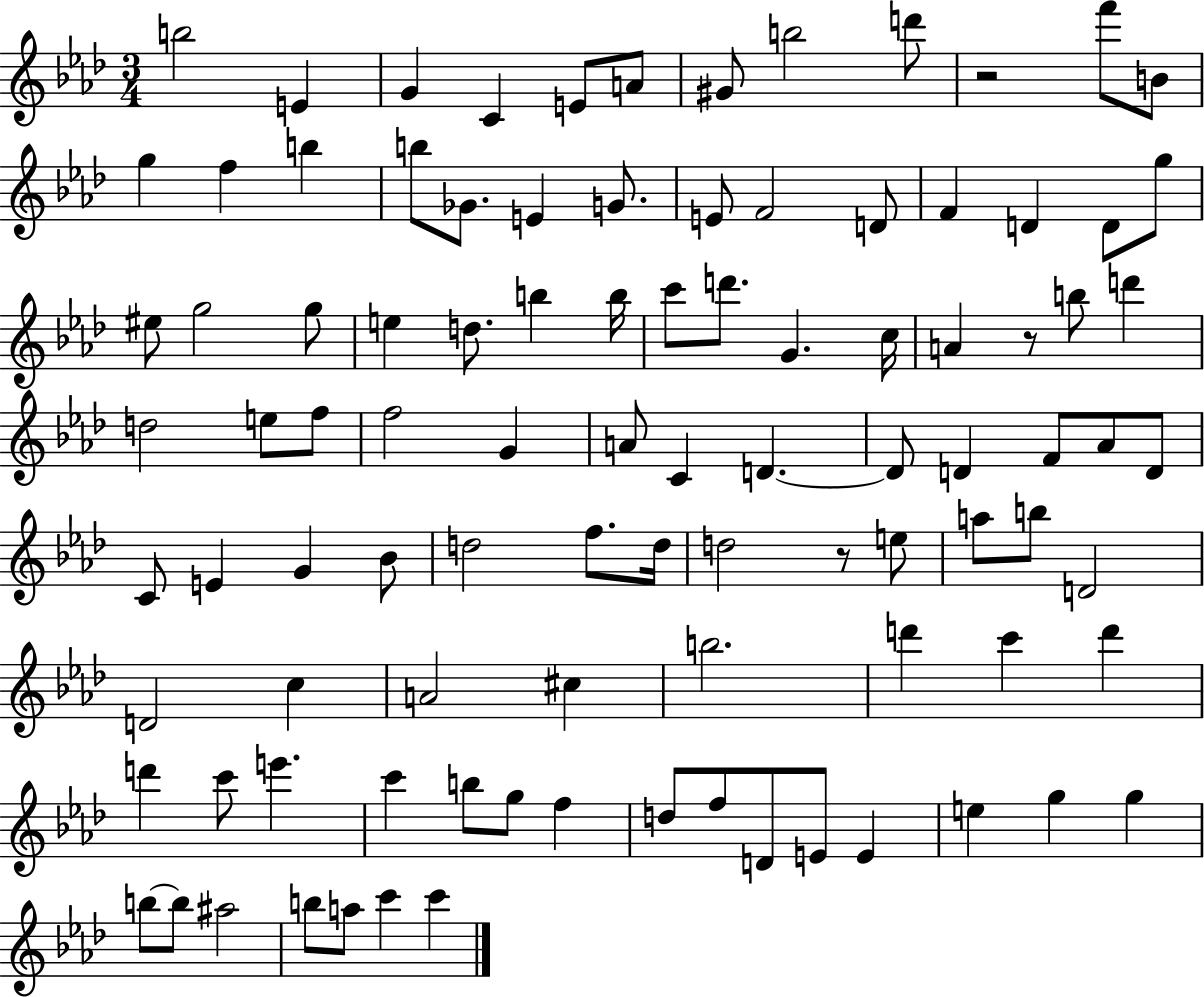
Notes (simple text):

B5/h E4/q G4/q C4/q E4/e A4/e G#4/e B5/h D6/e R/h F6/e B4/e G5/q F5/q B5/q B5/e Gb4/e. E4/q G4/e. E4/e F4/h D4/e F4/q D4/q D4/e G5/e E#5/e G5/h G5/e E5/q D5/e. B5/q B5/s C6/e D6/e. G4/q. C5/s A4/q R/e B5/e D6/q D5/h E5/e F5/e F5/h G4/q A4/e C4/q D4/q. D4/e D4/q F4/e Ab4/e D4/e C4/e E4/q G4/q Bb4/e D5/h F5/e. D5/s D5/h R/e E5/e A5/e B5/e D4/h D4/h C5/q A4/h C#5/q B5/h. D6/q C6/q D6/q D6/q C6/e E6/q. C6/q B5/e G5/e F5/q D5/e F5/e D4/e E4/e E4/q E5/q G5/q G5/q B5/e B5/e A#5/h B5/e A5/e C6/q C6/q